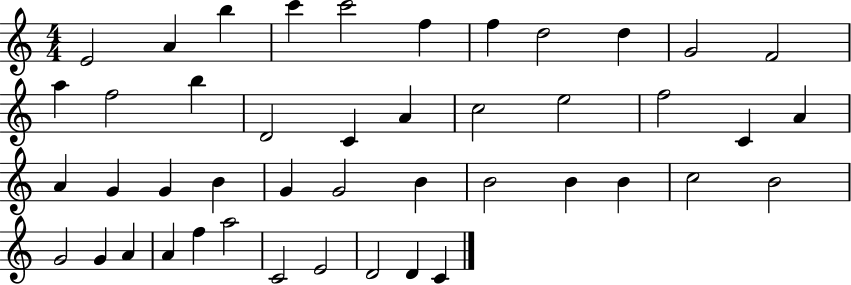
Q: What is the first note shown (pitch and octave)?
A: E4